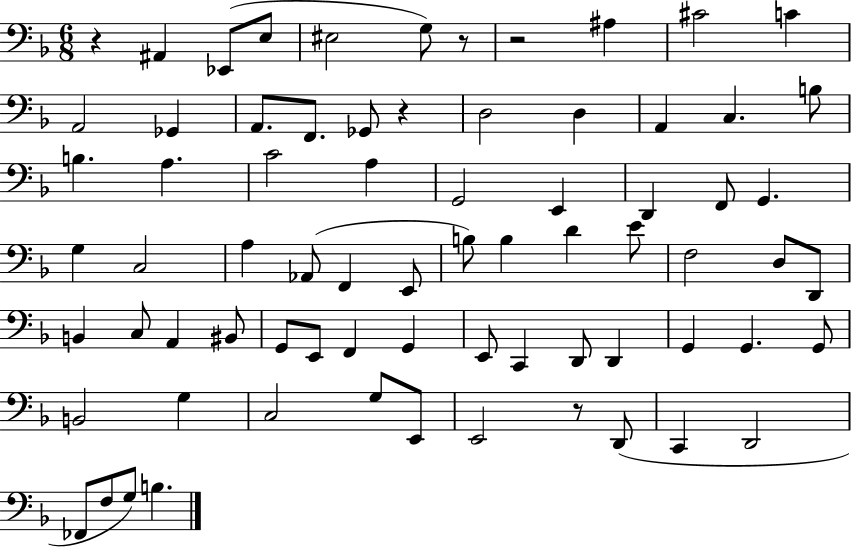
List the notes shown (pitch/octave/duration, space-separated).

R/q A#2/q Eb2/e E3/e E#3/h G3/e R/e R/h A#3/q C#4/h C4/q A2/h Gb2/q A2/e. F2/e. Gb2/e R/q D3/h D3/q A2/q C3/q. B3/e B3/q. A3/q. C4/h A3/q G2/h E2/q D2/q F2/e G2/q. G3/q C3/h A3/q Ab2/e F2/q E2/e B3/e B3/q D4/q E4/e F3/h D3/e D2/e B2/q C3/e A2/q B#2/e G2/e E2/e F2/q G2/q E2/e C2/q D2/e D2/q G2/q G2/q. G2/e B2/h G3/q C3/h G3/e E2/e E2/h R/e D2/e C2/q D2/h Fb2/e F3/e G3/e B3/q.